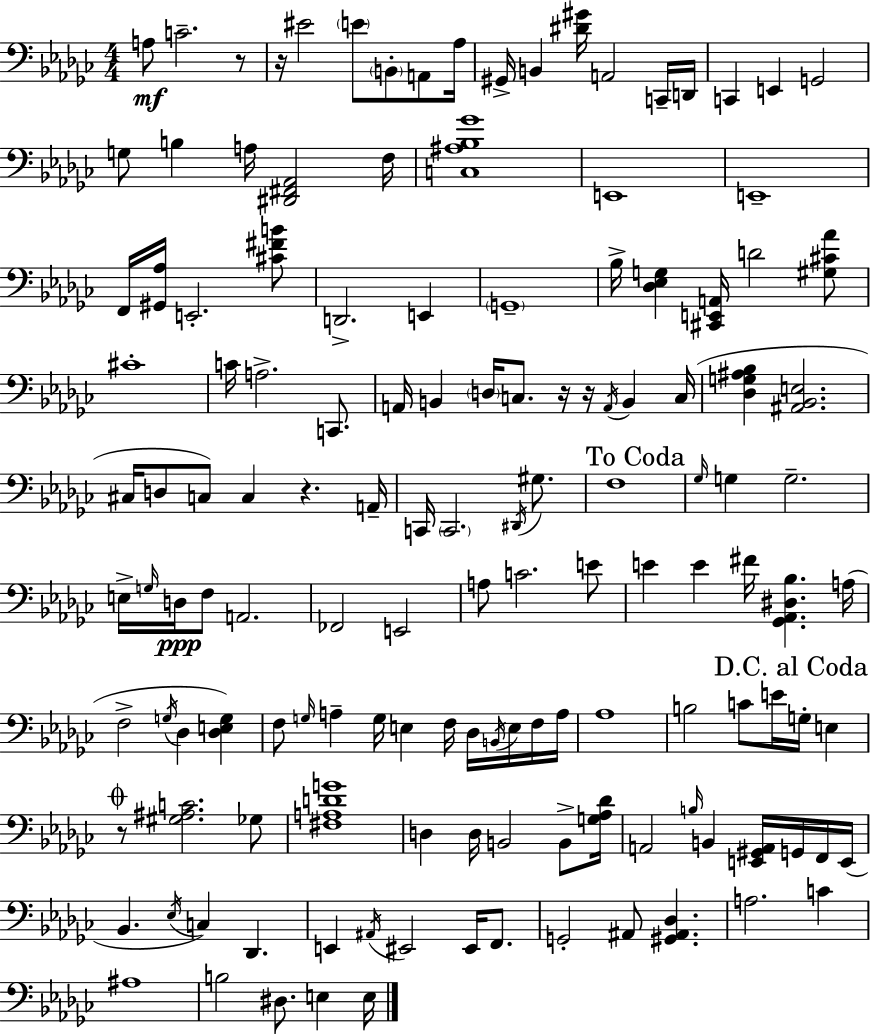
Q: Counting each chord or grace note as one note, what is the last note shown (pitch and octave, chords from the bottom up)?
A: E3